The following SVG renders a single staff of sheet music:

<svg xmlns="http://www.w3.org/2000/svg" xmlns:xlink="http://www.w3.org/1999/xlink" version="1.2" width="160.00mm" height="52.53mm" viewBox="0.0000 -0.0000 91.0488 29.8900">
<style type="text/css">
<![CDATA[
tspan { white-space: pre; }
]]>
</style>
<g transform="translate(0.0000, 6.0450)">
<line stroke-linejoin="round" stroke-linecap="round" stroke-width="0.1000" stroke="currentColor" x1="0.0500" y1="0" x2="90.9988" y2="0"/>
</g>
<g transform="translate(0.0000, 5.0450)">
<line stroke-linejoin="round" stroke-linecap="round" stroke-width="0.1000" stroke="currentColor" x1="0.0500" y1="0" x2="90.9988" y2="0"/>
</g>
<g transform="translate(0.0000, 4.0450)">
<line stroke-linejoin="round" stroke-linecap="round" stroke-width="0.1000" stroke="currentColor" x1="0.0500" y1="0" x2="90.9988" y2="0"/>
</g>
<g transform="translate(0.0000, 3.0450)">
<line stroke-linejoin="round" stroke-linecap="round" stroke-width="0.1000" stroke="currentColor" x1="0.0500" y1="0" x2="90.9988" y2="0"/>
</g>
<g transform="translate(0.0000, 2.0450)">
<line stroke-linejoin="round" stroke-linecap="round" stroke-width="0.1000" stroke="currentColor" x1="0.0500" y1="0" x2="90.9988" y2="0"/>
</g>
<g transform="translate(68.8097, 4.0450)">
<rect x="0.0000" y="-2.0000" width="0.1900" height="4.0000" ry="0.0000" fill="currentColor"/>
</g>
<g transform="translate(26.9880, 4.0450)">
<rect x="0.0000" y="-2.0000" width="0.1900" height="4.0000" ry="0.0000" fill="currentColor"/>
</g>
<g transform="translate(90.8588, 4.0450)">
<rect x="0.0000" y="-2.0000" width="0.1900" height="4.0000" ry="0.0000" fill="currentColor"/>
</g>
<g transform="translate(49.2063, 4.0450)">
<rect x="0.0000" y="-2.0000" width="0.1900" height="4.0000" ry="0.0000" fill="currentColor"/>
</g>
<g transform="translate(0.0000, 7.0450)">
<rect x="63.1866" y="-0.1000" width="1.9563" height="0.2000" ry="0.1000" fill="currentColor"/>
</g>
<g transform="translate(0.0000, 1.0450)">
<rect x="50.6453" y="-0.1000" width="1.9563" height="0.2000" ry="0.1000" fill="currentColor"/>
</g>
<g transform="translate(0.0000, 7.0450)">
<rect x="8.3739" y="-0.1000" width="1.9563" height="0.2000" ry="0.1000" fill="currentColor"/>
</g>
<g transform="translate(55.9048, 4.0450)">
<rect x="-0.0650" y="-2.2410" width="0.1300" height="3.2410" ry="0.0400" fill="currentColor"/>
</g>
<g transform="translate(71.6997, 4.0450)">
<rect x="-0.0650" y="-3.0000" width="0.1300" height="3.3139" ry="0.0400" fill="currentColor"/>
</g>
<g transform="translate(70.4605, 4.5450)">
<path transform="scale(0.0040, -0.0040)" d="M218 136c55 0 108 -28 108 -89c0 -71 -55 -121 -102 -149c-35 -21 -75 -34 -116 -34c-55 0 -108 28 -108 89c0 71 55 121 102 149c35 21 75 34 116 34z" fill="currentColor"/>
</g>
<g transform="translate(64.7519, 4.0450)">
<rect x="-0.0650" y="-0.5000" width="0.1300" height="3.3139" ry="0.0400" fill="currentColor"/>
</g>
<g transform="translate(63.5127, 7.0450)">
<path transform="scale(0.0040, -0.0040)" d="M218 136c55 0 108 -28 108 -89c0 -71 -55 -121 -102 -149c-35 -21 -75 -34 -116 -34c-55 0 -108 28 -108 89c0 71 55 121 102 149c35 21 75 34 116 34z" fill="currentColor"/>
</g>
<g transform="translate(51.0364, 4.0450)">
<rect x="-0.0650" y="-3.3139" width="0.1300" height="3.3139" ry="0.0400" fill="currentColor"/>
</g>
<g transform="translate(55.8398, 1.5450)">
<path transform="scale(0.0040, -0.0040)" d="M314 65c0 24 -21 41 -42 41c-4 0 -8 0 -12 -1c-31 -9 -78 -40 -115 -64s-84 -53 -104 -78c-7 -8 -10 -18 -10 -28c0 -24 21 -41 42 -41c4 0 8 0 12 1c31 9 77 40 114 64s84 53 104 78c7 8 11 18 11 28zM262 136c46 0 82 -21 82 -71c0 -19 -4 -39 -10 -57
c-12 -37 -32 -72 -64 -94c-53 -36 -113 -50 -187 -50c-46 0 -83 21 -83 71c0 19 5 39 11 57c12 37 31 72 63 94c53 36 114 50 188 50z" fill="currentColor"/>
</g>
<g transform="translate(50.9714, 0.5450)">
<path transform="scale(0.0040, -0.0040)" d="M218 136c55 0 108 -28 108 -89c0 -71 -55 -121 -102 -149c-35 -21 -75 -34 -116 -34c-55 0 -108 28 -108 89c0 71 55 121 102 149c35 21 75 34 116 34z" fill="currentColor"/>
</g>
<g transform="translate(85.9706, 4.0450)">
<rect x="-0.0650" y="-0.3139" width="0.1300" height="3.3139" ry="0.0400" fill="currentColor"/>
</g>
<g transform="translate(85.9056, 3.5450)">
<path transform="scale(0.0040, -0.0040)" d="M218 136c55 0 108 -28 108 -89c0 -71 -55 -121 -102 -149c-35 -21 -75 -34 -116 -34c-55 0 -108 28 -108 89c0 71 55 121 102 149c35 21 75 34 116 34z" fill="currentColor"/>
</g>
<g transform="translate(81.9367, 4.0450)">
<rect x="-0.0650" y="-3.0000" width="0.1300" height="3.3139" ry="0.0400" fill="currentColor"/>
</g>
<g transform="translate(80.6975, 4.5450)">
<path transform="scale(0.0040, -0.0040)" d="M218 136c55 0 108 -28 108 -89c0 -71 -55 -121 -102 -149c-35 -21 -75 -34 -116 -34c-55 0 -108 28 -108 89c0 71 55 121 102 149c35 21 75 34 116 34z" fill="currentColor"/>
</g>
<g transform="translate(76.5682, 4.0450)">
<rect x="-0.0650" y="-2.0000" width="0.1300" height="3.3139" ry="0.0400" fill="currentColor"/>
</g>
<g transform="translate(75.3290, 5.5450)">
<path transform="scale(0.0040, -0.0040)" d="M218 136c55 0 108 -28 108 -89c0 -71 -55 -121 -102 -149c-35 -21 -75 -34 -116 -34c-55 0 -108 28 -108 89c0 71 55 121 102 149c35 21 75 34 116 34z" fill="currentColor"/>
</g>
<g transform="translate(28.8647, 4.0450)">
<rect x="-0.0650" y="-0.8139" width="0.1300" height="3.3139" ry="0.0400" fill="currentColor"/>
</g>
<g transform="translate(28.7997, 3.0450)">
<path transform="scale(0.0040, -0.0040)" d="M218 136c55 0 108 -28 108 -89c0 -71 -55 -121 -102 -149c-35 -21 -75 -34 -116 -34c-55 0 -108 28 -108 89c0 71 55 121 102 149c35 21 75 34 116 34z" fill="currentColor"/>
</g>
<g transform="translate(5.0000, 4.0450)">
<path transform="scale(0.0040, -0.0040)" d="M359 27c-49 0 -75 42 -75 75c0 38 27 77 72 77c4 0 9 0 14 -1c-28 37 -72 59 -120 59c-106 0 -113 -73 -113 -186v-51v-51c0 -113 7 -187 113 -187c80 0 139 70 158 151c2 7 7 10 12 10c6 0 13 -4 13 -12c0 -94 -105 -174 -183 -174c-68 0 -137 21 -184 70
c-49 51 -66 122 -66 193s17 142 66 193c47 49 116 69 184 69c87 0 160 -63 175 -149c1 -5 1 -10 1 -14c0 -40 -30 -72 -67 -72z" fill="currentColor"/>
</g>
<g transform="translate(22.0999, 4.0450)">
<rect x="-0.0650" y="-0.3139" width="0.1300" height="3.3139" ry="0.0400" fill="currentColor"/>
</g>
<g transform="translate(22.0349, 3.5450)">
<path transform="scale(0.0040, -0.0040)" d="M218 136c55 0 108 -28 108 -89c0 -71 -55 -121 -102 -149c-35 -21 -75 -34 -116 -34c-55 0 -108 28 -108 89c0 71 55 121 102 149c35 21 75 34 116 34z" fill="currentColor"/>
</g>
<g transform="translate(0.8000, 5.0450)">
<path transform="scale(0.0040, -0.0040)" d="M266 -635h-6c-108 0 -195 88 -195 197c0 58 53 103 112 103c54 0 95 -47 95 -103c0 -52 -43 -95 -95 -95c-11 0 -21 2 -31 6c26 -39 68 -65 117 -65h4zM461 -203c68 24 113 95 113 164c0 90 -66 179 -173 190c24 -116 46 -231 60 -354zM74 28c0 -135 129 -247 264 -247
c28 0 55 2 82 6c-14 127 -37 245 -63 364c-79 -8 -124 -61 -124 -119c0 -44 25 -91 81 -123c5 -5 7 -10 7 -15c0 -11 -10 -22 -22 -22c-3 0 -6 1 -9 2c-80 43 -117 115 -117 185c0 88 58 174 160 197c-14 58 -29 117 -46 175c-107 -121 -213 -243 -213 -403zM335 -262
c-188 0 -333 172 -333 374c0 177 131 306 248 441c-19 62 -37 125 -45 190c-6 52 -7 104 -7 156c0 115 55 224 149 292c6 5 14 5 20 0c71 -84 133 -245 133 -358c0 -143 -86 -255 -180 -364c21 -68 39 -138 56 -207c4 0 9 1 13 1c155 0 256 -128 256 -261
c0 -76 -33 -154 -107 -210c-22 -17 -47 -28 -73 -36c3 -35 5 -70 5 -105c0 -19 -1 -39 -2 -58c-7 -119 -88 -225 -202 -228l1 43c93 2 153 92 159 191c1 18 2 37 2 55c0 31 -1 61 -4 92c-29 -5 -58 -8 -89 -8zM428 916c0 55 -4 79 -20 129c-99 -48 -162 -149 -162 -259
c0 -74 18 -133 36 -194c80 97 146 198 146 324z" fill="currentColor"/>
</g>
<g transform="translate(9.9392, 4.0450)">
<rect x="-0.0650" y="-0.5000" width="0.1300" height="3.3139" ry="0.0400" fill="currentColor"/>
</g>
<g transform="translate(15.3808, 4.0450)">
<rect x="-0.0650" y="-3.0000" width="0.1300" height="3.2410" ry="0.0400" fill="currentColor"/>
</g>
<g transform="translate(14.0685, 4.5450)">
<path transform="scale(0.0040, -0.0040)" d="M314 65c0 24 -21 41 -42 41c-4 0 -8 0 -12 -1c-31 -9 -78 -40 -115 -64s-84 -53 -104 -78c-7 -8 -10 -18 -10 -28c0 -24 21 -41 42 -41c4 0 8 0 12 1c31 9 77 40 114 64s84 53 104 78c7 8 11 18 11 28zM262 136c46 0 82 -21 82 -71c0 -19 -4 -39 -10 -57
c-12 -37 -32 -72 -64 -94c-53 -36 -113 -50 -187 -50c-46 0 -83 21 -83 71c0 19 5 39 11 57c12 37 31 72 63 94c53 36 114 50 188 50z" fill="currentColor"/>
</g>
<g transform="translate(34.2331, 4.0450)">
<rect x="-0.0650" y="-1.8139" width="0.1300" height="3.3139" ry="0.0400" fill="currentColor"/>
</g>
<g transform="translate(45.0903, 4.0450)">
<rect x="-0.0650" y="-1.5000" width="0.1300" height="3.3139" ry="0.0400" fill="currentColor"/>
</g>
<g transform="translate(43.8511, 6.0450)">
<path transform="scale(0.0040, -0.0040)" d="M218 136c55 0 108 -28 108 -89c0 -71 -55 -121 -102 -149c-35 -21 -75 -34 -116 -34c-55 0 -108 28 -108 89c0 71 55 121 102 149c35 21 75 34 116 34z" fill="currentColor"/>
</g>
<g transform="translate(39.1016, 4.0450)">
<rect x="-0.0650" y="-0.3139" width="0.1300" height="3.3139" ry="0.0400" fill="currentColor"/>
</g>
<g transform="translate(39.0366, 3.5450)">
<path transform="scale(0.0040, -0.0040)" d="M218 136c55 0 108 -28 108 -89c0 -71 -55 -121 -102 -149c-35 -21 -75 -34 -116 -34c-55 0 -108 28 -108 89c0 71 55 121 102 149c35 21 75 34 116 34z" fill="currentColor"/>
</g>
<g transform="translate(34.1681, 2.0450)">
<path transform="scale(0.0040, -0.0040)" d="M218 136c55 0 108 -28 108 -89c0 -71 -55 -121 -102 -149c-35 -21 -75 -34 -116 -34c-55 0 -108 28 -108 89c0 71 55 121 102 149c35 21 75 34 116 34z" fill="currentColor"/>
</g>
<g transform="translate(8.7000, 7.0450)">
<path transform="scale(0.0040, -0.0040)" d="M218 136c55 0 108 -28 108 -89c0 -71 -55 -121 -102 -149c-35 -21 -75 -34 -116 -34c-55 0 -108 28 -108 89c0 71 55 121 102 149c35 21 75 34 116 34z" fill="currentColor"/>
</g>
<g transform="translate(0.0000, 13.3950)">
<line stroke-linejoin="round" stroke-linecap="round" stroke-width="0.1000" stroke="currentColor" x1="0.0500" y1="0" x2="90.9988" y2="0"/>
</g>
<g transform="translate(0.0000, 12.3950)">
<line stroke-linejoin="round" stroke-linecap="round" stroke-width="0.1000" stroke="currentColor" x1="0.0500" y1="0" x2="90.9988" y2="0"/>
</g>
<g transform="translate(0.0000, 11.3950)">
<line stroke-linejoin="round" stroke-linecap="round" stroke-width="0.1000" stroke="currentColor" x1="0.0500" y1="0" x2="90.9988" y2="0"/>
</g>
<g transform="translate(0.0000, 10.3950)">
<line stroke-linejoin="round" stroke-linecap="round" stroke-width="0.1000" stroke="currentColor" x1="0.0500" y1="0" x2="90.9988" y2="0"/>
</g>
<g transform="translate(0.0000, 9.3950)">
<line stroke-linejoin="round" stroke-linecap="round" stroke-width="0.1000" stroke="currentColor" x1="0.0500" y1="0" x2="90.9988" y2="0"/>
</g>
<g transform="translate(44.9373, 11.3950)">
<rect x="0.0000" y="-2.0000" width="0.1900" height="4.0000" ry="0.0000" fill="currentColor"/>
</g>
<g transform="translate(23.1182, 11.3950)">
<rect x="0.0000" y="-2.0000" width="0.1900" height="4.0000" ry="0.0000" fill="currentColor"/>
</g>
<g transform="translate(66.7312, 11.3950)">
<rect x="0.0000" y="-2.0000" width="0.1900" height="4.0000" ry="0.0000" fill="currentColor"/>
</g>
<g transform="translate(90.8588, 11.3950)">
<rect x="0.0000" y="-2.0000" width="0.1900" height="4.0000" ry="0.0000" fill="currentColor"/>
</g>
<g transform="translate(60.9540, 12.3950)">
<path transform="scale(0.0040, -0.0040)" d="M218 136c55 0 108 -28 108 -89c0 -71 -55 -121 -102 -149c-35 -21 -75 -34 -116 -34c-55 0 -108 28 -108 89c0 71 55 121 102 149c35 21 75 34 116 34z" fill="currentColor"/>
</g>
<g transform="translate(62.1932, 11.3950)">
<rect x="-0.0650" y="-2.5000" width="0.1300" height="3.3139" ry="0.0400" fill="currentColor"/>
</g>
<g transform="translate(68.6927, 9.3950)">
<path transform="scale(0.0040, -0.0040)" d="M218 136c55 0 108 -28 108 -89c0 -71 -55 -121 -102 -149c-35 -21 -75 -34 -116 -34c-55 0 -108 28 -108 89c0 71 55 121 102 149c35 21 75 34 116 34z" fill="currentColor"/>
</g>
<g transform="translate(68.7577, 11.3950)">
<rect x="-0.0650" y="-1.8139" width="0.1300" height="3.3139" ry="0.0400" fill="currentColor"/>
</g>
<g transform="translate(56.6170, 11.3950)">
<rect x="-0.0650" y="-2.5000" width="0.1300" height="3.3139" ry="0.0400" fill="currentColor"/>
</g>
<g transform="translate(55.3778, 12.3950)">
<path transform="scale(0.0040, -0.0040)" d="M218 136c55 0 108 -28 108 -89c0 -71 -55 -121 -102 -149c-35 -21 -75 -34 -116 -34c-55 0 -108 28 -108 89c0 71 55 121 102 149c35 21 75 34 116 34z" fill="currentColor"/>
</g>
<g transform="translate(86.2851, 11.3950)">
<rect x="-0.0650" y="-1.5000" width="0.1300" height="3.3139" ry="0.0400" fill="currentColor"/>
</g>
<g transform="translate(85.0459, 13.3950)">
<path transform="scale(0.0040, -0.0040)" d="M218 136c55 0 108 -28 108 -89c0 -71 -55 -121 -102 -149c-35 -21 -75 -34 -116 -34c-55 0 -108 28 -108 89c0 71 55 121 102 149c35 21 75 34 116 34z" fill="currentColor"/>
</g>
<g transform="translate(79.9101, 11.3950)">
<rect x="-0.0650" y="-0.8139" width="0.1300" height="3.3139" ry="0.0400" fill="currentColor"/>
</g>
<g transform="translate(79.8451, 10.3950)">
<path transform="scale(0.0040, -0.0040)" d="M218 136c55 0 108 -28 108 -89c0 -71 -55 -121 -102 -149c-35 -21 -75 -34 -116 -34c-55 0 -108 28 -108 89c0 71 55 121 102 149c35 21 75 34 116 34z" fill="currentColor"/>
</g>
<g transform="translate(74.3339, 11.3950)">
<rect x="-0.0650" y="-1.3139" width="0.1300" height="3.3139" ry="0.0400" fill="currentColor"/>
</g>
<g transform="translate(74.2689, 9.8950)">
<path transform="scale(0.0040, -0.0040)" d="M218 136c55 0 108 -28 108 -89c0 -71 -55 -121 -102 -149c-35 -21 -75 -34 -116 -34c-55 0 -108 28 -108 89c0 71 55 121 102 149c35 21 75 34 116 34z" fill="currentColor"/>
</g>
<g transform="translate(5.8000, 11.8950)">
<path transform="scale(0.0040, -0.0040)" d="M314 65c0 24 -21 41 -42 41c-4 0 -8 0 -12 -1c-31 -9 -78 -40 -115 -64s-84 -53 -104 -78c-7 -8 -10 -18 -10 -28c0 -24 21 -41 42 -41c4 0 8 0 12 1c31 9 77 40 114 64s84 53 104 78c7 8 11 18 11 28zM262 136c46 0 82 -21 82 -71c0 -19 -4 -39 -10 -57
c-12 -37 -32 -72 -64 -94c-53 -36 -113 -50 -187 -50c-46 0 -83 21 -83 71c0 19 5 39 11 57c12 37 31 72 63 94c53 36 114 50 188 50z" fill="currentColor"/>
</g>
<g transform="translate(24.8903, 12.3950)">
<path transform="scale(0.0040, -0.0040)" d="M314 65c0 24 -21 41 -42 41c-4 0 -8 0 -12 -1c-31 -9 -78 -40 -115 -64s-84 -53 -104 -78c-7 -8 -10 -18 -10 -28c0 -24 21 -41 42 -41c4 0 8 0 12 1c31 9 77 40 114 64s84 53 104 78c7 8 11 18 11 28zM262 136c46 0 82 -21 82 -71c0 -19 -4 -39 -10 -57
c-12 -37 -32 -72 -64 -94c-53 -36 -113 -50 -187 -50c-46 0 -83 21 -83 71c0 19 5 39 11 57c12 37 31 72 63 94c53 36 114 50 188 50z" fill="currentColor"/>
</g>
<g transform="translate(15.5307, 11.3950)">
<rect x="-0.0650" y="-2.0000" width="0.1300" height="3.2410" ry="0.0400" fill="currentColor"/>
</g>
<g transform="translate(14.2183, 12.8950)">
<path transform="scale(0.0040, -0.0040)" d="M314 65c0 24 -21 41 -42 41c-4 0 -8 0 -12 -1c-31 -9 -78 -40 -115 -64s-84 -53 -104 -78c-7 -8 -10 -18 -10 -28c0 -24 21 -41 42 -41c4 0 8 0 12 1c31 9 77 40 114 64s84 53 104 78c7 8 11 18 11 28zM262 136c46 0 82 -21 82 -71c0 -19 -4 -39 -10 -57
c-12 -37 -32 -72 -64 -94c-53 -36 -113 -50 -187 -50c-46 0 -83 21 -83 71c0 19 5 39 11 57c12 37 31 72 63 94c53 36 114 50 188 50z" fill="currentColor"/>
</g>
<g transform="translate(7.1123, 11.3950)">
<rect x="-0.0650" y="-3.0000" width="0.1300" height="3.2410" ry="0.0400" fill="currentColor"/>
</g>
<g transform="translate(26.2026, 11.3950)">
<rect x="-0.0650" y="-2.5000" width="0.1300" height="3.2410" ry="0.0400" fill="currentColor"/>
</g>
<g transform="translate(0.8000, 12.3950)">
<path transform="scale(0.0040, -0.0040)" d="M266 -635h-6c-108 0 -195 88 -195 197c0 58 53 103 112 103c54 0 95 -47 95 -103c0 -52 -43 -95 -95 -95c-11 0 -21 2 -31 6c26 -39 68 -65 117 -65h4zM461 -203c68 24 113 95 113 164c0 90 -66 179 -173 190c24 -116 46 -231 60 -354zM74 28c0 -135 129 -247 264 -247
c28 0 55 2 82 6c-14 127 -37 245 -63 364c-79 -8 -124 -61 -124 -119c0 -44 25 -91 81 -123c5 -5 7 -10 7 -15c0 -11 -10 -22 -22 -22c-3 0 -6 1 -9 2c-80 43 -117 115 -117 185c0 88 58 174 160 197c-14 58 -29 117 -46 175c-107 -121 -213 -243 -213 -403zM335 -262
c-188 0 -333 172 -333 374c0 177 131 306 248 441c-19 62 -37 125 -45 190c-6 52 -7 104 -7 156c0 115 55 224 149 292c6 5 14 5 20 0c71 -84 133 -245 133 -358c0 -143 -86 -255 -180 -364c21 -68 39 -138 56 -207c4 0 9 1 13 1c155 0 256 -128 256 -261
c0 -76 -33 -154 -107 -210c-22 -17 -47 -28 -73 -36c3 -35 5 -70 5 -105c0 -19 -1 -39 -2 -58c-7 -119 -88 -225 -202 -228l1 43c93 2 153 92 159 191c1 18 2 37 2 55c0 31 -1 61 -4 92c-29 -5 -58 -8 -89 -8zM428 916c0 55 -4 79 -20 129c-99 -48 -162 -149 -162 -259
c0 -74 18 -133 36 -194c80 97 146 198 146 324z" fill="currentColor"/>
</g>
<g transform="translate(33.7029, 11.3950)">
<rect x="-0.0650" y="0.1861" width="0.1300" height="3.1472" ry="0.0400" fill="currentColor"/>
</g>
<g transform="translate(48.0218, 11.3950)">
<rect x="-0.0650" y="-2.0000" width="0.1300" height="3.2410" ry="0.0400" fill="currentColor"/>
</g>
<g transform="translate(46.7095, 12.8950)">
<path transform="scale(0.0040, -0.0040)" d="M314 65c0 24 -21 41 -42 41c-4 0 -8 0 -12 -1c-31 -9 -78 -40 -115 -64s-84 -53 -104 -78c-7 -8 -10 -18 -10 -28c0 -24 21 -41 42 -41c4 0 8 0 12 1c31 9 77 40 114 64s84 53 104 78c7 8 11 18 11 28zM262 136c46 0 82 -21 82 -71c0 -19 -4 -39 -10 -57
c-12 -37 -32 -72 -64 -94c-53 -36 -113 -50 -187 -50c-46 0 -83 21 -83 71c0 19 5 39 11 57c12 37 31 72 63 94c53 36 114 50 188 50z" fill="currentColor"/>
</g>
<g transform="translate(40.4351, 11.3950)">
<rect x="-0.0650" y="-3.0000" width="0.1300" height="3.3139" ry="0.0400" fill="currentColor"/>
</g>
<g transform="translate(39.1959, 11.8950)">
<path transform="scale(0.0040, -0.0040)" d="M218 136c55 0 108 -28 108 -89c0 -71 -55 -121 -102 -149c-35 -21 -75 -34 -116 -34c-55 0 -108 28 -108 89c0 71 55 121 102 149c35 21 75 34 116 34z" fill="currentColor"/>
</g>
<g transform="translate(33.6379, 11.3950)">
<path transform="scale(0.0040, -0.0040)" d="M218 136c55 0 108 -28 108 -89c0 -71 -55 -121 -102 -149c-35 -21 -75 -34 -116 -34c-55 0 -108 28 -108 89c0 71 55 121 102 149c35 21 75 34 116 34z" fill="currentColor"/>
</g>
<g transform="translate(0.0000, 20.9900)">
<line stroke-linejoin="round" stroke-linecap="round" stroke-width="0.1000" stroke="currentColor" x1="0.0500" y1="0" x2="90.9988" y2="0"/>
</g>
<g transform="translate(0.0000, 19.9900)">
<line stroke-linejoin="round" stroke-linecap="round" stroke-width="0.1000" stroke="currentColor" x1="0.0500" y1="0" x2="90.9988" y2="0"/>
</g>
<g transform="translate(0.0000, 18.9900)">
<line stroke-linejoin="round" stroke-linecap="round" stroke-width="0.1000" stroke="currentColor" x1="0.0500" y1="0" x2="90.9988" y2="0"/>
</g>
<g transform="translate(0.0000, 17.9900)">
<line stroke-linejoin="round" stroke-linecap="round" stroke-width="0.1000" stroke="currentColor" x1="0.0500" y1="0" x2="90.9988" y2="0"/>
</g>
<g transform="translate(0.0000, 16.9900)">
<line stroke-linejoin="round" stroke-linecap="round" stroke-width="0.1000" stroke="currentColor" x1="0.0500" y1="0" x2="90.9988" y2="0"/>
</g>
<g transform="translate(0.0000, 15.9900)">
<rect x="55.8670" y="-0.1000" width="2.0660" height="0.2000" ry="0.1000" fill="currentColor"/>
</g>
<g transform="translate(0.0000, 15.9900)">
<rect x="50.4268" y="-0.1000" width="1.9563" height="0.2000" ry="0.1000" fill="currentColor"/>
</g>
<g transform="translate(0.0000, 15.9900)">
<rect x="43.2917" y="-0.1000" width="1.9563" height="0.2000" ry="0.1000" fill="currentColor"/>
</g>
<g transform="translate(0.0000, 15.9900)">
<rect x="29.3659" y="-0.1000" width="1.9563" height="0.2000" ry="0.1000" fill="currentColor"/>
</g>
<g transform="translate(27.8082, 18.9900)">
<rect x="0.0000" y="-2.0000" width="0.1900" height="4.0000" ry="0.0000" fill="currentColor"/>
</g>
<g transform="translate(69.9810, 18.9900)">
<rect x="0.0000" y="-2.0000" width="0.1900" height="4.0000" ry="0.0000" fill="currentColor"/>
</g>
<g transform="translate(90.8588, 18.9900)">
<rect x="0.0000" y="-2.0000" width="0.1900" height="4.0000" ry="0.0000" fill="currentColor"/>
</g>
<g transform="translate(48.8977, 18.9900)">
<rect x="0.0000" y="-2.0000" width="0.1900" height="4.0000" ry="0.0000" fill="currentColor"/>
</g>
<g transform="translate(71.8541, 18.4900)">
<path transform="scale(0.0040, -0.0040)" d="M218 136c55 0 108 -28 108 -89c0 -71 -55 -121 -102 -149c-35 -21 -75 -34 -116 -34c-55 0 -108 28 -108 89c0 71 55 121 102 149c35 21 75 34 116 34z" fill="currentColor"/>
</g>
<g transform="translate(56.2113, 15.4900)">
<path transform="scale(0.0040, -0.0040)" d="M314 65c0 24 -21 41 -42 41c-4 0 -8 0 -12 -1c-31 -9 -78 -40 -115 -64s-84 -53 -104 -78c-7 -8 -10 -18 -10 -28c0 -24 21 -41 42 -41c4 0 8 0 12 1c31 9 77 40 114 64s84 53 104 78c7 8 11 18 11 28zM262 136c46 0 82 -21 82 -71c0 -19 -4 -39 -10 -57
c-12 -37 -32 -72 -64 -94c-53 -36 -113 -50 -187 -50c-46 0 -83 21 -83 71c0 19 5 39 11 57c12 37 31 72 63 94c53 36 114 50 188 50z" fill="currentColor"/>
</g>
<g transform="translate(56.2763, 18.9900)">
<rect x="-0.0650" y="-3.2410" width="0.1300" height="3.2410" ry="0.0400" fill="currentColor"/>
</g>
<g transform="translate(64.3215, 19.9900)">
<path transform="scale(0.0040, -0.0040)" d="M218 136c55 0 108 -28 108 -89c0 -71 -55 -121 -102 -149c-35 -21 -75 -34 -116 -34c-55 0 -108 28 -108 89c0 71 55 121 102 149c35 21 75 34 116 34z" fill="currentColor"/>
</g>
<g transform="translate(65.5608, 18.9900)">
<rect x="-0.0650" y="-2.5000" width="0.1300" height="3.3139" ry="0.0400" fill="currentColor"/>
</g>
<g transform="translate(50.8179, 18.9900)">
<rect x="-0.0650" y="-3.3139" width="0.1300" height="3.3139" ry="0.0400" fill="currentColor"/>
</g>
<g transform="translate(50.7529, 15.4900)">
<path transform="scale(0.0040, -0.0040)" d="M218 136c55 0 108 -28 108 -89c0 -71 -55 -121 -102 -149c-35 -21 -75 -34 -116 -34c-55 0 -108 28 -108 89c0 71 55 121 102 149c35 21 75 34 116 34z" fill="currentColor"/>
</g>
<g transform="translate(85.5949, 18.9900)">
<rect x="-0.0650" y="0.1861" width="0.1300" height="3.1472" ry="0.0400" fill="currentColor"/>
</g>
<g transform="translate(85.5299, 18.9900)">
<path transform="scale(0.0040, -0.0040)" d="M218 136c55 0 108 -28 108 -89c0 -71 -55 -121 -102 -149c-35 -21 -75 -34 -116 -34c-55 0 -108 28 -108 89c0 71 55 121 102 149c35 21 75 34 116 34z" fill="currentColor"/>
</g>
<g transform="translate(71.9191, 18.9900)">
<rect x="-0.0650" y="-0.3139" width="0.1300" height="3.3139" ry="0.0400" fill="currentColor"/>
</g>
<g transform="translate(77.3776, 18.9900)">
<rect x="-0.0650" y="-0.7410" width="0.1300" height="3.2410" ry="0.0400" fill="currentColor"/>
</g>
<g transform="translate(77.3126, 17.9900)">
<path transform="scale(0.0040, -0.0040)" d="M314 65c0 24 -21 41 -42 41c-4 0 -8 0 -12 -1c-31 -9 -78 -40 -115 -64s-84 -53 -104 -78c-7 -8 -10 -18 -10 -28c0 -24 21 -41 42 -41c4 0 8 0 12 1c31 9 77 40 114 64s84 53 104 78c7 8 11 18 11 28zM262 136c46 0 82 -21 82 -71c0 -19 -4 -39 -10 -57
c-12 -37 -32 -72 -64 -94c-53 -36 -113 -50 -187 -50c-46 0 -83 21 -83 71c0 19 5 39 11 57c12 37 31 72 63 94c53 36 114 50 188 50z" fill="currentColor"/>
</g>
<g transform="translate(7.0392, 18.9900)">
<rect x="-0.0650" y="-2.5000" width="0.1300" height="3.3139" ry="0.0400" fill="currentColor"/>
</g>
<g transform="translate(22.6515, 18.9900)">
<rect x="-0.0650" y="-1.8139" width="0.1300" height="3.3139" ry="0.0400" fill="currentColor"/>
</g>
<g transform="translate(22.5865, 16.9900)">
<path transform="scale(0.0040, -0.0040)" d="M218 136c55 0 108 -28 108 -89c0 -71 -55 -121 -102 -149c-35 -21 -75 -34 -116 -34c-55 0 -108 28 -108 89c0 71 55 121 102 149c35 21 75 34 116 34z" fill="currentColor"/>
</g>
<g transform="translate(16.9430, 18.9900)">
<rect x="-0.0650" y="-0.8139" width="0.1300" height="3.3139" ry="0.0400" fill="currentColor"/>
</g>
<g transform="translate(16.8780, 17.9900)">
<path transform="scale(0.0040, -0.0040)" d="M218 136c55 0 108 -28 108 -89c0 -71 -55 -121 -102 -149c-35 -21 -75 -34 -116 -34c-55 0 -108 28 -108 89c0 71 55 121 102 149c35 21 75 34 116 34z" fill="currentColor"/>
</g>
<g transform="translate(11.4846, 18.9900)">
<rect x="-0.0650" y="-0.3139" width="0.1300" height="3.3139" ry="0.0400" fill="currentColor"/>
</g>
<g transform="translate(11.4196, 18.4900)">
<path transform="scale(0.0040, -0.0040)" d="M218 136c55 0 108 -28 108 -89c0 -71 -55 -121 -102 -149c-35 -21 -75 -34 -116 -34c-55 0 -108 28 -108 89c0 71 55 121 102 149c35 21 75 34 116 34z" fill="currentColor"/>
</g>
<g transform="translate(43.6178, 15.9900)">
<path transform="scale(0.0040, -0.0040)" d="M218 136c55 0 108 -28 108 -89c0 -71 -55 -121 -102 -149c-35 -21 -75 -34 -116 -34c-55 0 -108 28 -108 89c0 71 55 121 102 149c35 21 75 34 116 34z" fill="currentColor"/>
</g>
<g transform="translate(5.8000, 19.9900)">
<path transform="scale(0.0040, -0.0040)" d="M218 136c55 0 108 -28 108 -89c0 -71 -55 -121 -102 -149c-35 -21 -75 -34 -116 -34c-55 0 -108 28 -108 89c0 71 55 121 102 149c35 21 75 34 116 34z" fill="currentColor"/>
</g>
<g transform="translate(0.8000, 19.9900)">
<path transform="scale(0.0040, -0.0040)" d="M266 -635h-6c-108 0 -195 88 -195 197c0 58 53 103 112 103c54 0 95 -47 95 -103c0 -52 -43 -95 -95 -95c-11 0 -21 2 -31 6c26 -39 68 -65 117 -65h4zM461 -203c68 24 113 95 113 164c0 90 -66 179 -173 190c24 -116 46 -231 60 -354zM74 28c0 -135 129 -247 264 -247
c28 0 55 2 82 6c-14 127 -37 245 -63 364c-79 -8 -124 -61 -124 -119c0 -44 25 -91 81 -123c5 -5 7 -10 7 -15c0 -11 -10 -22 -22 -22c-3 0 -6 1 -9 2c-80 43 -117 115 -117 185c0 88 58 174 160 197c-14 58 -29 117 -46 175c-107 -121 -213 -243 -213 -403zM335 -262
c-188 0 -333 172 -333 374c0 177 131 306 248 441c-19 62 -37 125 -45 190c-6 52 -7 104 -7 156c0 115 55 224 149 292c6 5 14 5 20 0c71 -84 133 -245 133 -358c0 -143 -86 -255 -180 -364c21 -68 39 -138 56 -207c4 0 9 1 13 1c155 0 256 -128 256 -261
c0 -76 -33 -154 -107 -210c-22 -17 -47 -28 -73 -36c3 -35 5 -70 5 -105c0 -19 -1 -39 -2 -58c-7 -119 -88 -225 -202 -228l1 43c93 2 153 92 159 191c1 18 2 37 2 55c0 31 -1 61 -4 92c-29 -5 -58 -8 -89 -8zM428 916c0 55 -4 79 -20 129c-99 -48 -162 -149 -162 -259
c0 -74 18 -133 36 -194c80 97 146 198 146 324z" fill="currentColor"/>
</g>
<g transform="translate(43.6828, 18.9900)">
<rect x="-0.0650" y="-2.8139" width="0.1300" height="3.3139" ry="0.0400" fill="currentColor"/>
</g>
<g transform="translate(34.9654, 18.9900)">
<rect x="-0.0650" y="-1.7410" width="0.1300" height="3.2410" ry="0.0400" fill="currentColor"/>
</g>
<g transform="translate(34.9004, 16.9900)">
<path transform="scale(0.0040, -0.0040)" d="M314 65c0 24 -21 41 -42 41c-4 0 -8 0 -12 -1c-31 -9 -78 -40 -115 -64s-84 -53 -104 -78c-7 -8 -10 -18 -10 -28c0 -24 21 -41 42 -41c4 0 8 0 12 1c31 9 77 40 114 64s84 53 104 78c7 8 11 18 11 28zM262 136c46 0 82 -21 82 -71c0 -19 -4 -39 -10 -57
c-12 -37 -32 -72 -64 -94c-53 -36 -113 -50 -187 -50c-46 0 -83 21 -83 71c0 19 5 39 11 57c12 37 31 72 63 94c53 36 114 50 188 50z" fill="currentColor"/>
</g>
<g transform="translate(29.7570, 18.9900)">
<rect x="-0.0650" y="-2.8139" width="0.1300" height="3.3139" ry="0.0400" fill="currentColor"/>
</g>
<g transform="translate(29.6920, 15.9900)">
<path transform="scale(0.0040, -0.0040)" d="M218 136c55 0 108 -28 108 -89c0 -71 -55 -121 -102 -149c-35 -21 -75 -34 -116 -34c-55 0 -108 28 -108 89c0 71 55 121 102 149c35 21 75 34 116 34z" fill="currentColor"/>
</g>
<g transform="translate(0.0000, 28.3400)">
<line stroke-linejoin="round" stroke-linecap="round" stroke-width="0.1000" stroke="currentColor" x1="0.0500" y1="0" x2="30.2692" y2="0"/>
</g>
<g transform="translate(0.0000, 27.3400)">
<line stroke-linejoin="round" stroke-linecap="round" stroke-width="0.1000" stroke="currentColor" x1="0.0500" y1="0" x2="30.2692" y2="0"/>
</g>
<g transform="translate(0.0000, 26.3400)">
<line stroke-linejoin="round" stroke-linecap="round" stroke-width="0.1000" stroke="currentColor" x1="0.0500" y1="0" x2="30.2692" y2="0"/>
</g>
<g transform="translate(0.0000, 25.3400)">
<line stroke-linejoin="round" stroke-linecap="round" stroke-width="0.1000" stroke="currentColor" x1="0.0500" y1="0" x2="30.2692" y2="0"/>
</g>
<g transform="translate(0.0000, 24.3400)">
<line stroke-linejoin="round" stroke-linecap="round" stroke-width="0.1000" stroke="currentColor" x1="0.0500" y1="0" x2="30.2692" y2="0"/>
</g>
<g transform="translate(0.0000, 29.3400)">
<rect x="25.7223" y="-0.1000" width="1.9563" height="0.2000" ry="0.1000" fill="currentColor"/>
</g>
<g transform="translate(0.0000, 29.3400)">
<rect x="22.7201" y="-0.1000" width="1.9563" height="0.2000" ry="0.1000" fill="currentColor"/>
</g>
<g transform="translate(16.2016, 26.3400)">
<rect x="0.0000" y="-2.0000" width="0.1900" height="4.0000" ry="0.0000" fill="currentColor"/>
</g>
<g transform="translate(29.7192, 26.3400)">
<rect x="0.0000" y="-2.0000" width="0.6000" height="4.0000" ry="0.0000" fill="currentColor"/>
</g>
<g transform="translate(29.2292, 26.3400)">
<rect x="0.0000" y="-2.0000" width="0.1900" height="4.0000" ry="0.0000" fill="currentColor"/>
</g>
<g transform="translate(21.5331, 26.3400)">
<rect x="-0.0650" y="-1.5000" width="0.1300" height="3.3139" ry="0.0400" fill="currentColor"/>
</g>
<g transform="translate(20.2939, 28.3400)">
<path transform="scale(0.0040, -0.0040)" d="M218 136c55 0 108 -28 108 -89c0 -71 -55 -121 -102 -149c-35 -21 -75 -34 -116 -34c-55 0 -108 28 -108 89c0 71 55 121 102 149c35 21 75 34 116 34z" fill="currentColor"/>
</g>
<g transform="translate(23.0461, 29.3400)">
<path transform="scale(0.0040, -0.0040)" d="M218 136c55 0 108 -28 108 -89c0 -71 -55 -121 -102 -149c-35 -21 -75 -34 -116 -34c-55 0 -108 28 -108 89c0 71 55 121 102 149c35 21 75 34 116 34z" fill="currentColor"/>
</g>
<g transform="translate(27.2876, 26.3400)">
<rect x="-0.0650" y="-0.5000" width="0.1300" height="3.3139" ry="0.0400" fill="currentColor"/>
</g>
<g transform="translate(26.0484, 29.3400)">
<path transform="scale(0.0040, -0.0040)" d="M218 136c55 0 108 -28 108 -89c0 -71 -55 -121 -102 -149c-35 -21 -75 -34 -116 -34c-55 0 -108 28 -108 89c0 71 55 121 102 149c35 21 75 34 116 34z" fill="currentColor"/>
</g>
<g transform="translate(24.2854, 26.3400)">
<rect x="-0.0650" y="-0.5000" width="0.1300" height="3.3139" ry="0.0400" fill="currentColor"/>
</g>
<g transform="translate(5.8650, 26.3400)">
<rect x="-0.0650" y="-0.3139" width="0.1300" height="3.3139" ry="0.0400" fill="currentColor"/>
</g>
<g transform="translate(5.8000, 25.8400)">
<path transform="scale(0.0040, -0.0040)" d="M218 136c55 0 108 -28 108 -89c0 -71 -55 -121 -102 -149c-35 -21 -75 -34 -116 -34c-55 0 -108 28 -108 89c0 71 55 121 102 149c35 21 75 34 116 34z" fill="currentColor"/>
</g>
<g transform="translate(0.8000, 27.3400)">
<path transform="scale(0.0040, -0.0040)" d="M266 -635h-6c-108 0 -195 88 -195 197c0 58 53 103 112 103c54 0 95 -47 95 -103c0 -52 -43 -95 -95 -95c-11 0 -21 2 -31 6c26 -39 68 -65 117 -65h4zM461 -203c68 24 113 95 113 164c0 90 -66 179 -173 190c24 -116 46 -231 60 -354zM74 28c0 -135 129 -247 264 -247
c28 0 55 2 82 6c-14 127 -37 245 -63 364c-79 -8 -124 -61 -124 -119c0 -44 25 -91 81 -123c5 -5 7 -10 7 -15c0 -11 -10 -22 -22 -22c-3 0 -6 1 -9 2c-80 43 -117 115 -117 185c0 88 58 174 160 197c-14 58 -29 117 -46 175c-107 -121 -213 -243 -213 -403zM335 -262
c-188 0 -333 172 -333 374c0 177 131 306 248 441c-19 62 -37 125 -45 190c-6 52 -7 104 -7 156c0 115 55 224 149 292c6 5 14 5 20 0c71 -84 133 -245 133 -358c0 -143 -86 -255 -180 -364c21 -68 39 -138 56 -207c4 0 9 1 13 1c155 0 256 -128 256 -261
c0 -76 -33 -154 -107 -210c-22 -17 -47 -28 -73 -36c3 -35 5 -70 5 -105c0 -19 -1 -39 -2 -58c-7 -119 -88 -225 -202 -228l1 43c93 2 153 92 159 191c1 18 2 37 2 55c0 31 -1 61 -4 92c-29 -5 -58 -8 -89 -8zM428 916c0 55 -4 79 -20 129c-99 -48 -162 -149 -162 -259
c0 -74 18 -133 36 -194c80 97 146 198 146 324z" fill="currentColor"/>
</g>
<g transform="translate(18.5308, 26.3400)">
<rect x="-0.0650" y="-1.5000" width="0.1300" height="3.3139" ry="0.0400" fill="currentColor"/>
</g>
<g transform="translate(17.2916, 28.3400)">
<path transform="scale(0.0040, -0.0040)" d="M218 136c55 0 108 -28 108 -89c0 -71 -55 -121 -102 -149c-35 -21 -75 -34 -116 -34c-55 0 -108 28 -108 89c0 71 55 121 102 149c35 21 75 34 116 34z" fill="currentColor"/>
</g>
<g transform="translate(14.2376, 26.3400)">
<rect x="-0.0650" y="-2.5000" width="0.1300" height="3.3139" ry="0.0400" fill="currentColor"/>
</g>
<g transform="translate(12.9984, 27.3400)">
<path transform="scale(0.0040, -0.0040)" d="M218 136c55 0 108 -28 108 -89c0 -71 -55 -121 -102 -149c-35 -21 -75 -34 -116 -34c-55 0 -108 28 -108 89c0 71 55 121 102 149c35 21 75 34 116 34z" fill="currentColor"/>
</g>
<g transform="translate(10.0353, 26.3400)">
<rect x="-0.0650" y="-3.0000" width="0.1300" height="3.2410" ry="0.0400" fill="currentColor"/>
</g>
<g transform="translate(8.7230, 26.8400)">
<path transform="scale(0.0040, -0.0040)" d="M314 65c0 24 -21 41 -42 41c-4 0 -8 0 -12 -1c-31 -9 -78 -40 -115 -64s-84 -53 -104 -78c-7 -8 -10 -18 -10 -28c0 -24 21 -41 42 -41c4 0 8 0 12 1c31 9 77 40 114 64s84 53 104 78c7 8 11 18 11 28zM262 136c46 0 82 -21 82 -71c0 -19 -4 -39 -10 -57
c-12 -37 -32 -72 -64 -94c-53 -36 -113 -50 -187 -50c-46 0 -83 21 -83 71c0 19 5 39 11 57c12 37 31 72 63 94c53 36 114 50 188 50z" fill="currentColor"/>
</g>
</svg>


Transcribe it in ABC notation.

X:1
T:
M:C
L:1/8
K:C
C2 A4 c2 | d2 f2 c2 E2 | b2 g4 C2 | A2 F2 A2 c2 |
A4 F4 | G4 B2 A2 | F4 G2 G2 | f2 e2 d2 E2 |
G2 c2 d2 f2 | a2 f4 a2 | b2 b4 G2 | c2 d4 B2 |
c2 A4 G2 | E2 E2 C2 C2 |]